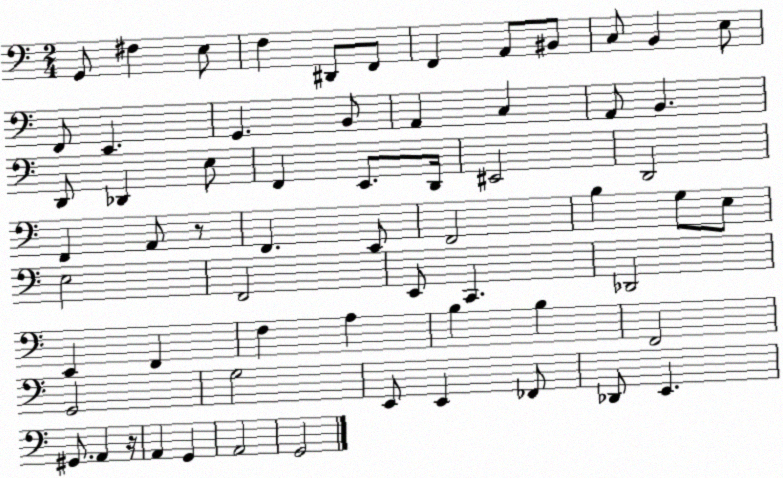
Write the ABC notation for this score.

X:1
T:
M:2/4
L:1/8
K:C clef=bass
G,, ^F,2 E, | F,2 ^D,, F,, | F,,2 A,, ^B,, | C, B,,2 E, |
F,, E,,3 | G,,3 B,, | A,,2 C,2 | A,, B,,3 |
D,, _D,,2 E, | F,,2 E,,3/2 D,,/2 | ^E,,4 | D,,4 |
F,,2 A,, z | F,,3 E,, | F,,4 | B,2 G, E, |
E,4 | F,,4 | E,, C,,3 | _D,,4 |
E,,2 F,,2 | F,2 A,2 | B,2 B,2 | F,,4 |
G,,4 | G,4 | E,, E,,2 _F,, | _D,, E,,3 |
^G,,3/2 A,,2 z/2 | A,,2 G,,2 | A,,4 | G,,4 |]